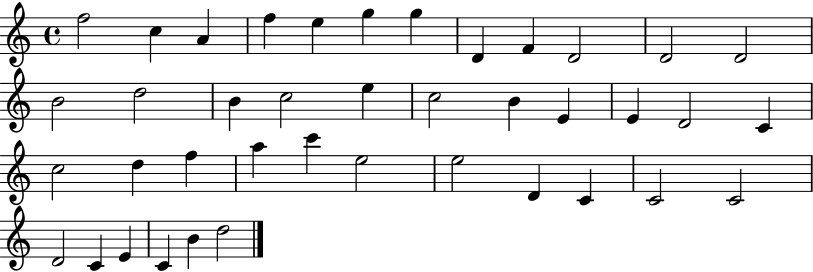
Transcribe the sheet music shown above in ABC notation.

X:1
T:
M:C
L:1/8
K:C
f4 c2 A2 | f2 e2 g2 g2 | D2 F2 D4 | D4 D4 |
B4 d4 | B2 c4 e2 | c4 B2 E2 | E2 D4 C2 |
c4 d2 f2 | a2 c'2 e4 | e4 D2 C2 | C4 C4 |
D4 C2 E2 | C2 B2 d4 |]